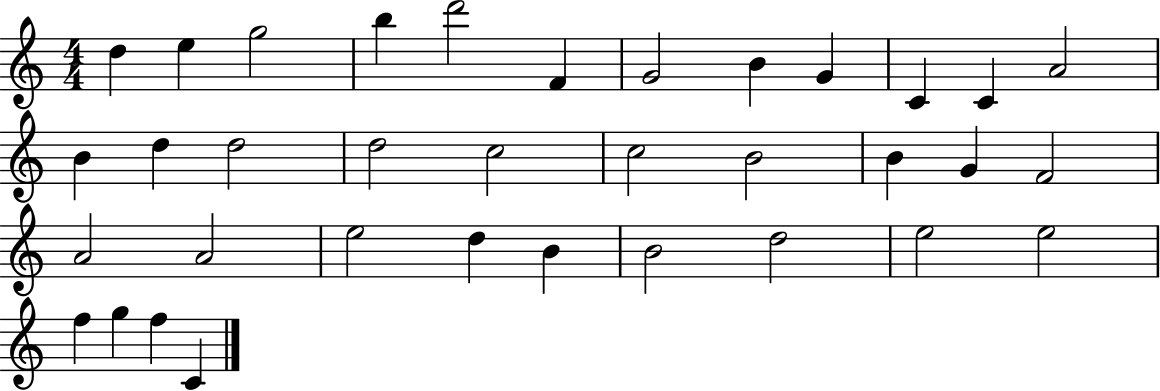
X:1
T:
M:4/4
L:1/8
K:C
d2 e2 g4 | b2 d'4 F2 | G4 B2 G2 | C2 C2 A4 |
B2 d2 d4 | d4 c4 | c4 B4 | B2 G2 F4 |
A4 A4 | e4 d2 B2 | B4 d4 | e4 e4 |
f2 g2 f2 C2 |]